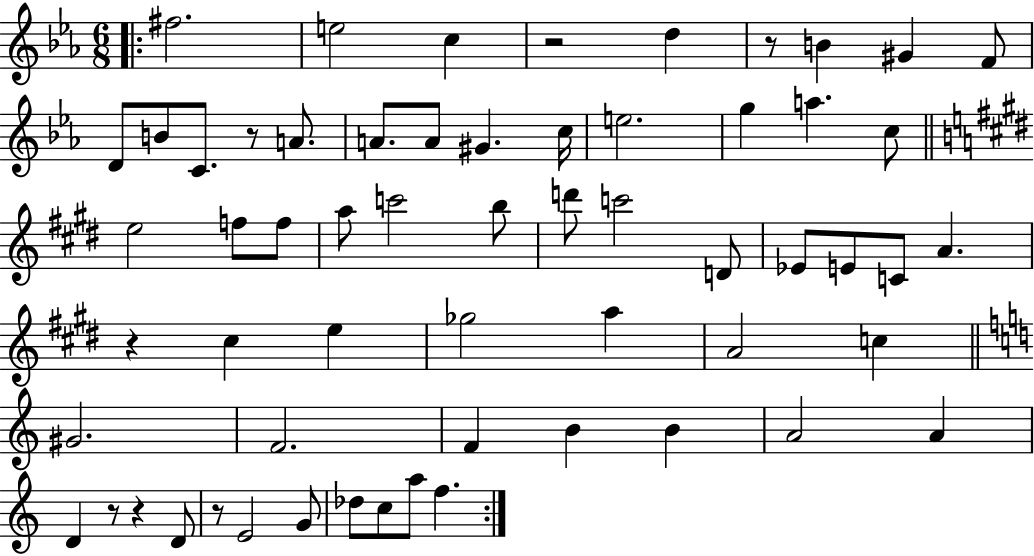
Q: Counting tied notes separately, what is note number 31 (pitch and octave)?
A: C4